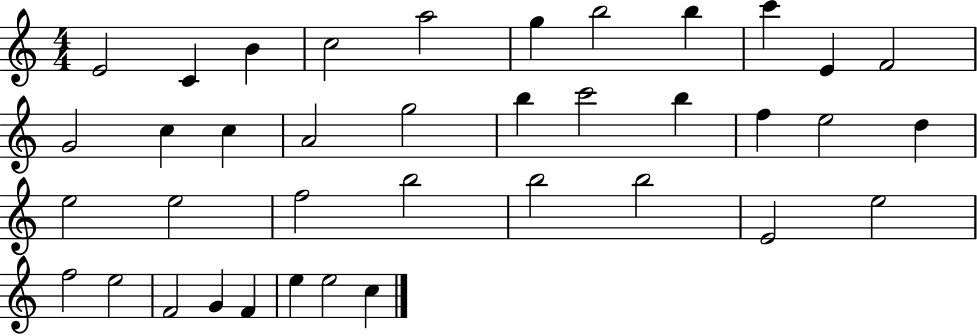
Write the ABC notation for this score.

X:1
T:
M:4/4
L:1/8
K:C
E4 C2 B2 | c4 a4 | g2 b4 b2 | c'2 E2 F4 |
G4 c2 c2 | A4 g4 | b2 c'4 b2 | f2 e4 d2 |
e4 e4 | f4 b4 | b4 b4 | E4 e4 |
f4 e4 | F4 G2 F2 | e2 e4 c2 |]